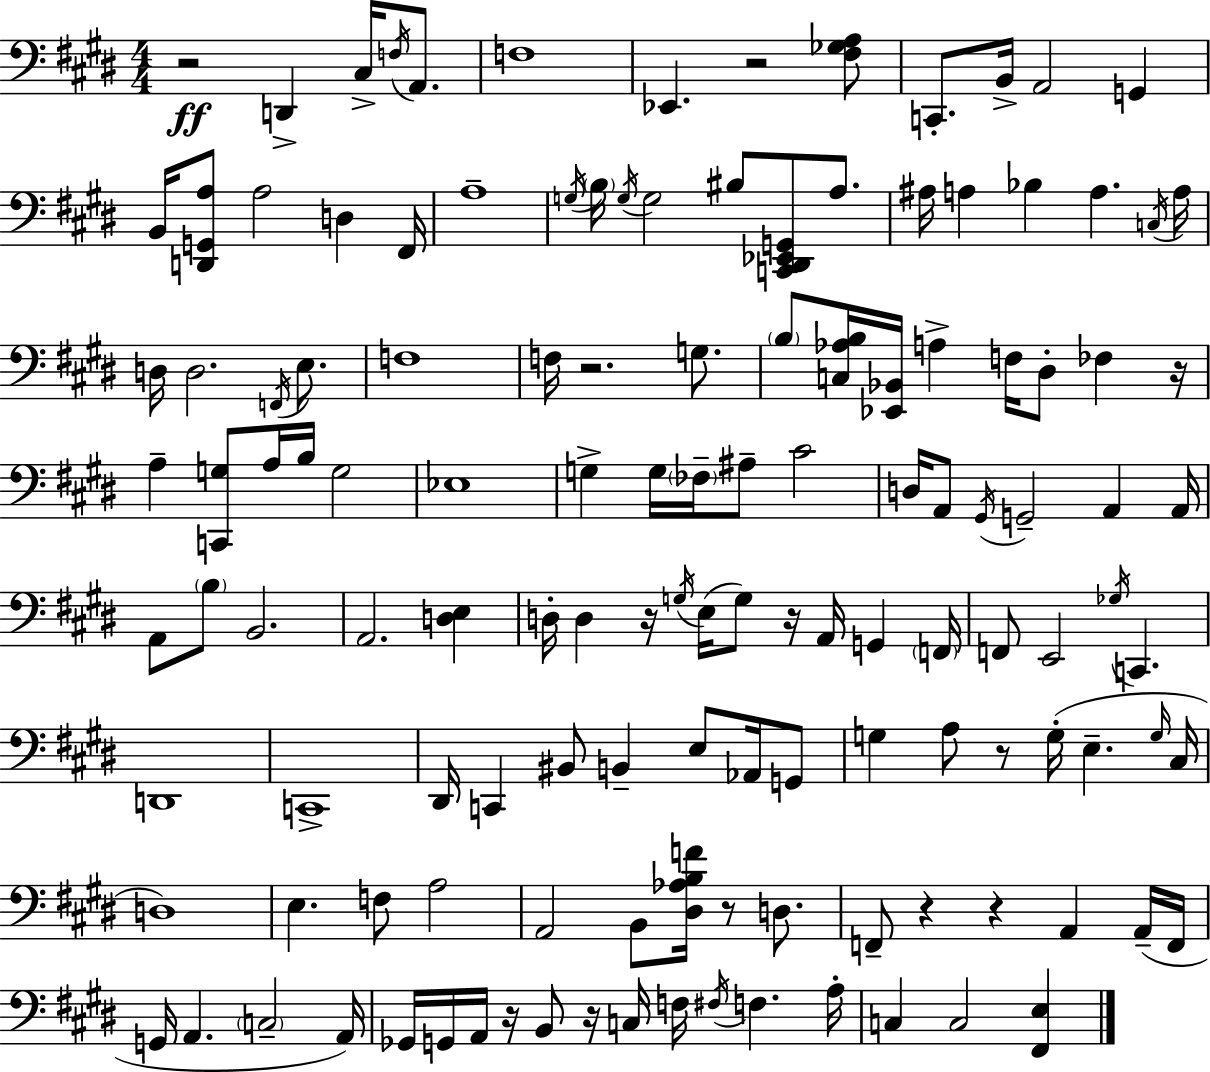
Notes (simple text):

R/h D2/q C#3/s {F3/s} A2/e. F3/w Eb2/q. R/h [F#3,Gb3,A3]/e C2/e. B2/s A2/h G2/q B2/s [D2,G2,A3]/e A3/h D3/q F#2/s A3/w {G3/s} B3/s {G3/s} G3/h B#3/e [C2,D#2,Eb2,G2]/e A3/e. A#3/s A3/q Bb3/q A3/q. {C3/s} A3/s D3/s D3/h. {F2/s} E3/e. F3/w F3/s R/h. G3/e. B3/e [C3,Ab3,B3]/s [Eb2,Bb2]/s A3/q F3/s D#3/e Fb3/q R/s A3/q [C2,G3]/e A3/s B3/s G3/h Eb3/w G3/q G3/s Fb3/s A#3/e C#4/h D3/s A2/e {G#2/s} G2/h A2/q A2/s A2/e B3/e B2/h. A2/h. [D3,E3]/q D3/s D3/q R/s {G3/s} E3/s G3/e R/s A2/s G2/q F2/s F2/e E2/h {Gb3/s} C2/q. D2/w C2/w D#2/s C2/q B#2/e B2/q E3/e Ab2/s G2/e G3/q A3/e R/e G3/s E3/q. {G3/s} C#3/s D3/w E3/q. F3/e A3/h A2/h B2/e [D#3,Ab3,B3,F4]/s R/e D3/e. F2/e R/q R/q A2/q A2/s F2/s G2/s A2/q. C3/h A2/s Gb2/s G2/s A2/s R/s B2/e R/s C3/s F3/s {F#3/s} F3/q. A3/s C3/q C3/h [F#2,E3]/q